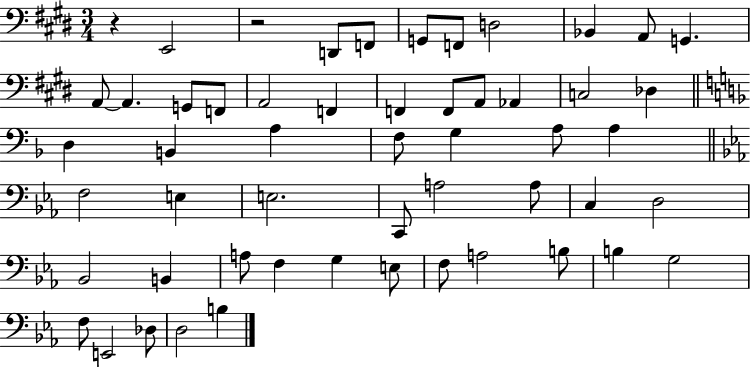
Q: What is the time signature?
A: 3/4